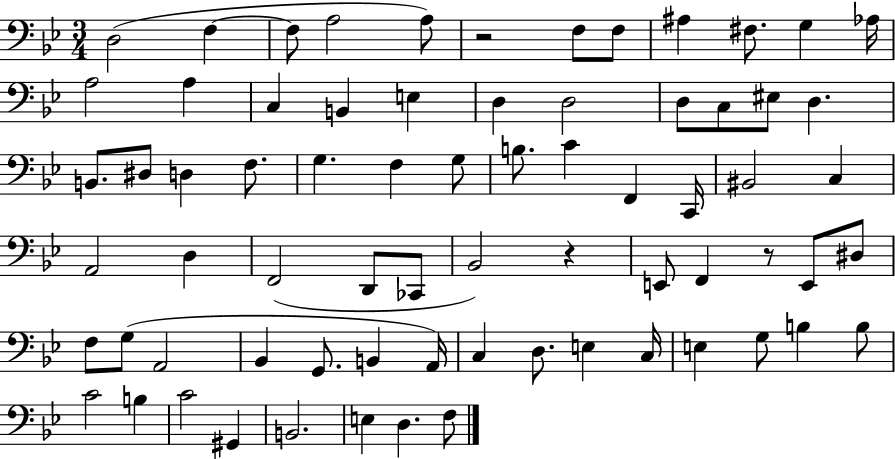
{
  \clef bass
  \numericTimeSignature
  \time 3/4
  \key bes \major
  d2( f4~ | f8 a2 a8) | r2 f8 f8 | ais4 fis8. g4 aes16 | \break a2 a4 | c4 b,4 e4 | d4 d2 | d8 c8 eis8 d4. | \break b,8. dis8 d4 f8. | g4. f4 g8 | b8. c'4 f,4 c,16 | bis,2 c4 | \break a,2 d4 | f,2( d,8 ces,8 | bes,2) r4 | e,8 f,4 r8 e,8 dis8 | \break f8 g8( a,2 | bes,4 g,8. b,4 a,16) | c4 d8. e4 c16 | e4 g8 b4 b8 | \break c'2 b4 | c'2 gis,4 | b,2. | e4 d4. f8 | \break \bar "|."
}